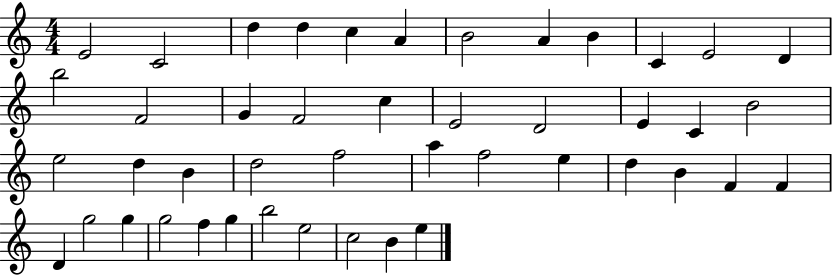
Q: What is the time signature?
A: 4/4